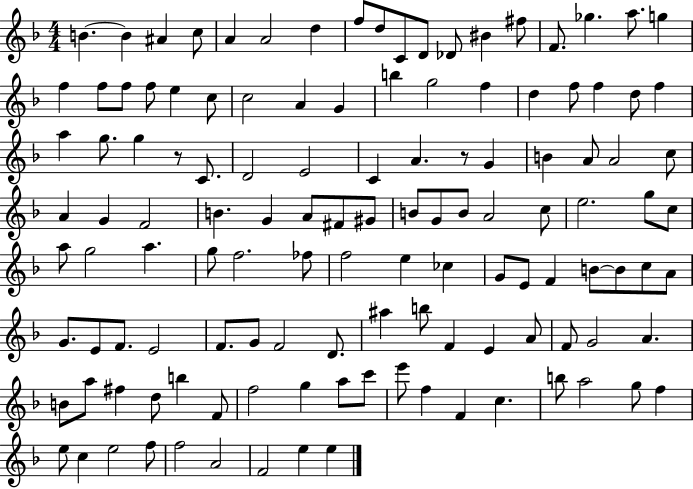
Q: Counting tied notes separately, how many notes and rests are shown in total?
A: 125